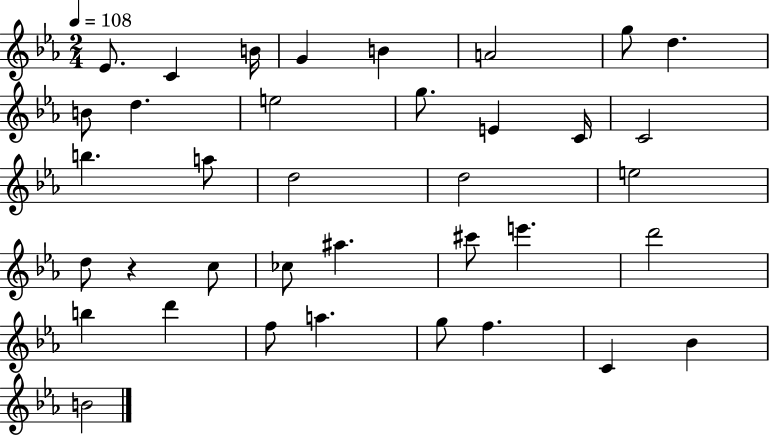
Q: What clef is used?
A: treble